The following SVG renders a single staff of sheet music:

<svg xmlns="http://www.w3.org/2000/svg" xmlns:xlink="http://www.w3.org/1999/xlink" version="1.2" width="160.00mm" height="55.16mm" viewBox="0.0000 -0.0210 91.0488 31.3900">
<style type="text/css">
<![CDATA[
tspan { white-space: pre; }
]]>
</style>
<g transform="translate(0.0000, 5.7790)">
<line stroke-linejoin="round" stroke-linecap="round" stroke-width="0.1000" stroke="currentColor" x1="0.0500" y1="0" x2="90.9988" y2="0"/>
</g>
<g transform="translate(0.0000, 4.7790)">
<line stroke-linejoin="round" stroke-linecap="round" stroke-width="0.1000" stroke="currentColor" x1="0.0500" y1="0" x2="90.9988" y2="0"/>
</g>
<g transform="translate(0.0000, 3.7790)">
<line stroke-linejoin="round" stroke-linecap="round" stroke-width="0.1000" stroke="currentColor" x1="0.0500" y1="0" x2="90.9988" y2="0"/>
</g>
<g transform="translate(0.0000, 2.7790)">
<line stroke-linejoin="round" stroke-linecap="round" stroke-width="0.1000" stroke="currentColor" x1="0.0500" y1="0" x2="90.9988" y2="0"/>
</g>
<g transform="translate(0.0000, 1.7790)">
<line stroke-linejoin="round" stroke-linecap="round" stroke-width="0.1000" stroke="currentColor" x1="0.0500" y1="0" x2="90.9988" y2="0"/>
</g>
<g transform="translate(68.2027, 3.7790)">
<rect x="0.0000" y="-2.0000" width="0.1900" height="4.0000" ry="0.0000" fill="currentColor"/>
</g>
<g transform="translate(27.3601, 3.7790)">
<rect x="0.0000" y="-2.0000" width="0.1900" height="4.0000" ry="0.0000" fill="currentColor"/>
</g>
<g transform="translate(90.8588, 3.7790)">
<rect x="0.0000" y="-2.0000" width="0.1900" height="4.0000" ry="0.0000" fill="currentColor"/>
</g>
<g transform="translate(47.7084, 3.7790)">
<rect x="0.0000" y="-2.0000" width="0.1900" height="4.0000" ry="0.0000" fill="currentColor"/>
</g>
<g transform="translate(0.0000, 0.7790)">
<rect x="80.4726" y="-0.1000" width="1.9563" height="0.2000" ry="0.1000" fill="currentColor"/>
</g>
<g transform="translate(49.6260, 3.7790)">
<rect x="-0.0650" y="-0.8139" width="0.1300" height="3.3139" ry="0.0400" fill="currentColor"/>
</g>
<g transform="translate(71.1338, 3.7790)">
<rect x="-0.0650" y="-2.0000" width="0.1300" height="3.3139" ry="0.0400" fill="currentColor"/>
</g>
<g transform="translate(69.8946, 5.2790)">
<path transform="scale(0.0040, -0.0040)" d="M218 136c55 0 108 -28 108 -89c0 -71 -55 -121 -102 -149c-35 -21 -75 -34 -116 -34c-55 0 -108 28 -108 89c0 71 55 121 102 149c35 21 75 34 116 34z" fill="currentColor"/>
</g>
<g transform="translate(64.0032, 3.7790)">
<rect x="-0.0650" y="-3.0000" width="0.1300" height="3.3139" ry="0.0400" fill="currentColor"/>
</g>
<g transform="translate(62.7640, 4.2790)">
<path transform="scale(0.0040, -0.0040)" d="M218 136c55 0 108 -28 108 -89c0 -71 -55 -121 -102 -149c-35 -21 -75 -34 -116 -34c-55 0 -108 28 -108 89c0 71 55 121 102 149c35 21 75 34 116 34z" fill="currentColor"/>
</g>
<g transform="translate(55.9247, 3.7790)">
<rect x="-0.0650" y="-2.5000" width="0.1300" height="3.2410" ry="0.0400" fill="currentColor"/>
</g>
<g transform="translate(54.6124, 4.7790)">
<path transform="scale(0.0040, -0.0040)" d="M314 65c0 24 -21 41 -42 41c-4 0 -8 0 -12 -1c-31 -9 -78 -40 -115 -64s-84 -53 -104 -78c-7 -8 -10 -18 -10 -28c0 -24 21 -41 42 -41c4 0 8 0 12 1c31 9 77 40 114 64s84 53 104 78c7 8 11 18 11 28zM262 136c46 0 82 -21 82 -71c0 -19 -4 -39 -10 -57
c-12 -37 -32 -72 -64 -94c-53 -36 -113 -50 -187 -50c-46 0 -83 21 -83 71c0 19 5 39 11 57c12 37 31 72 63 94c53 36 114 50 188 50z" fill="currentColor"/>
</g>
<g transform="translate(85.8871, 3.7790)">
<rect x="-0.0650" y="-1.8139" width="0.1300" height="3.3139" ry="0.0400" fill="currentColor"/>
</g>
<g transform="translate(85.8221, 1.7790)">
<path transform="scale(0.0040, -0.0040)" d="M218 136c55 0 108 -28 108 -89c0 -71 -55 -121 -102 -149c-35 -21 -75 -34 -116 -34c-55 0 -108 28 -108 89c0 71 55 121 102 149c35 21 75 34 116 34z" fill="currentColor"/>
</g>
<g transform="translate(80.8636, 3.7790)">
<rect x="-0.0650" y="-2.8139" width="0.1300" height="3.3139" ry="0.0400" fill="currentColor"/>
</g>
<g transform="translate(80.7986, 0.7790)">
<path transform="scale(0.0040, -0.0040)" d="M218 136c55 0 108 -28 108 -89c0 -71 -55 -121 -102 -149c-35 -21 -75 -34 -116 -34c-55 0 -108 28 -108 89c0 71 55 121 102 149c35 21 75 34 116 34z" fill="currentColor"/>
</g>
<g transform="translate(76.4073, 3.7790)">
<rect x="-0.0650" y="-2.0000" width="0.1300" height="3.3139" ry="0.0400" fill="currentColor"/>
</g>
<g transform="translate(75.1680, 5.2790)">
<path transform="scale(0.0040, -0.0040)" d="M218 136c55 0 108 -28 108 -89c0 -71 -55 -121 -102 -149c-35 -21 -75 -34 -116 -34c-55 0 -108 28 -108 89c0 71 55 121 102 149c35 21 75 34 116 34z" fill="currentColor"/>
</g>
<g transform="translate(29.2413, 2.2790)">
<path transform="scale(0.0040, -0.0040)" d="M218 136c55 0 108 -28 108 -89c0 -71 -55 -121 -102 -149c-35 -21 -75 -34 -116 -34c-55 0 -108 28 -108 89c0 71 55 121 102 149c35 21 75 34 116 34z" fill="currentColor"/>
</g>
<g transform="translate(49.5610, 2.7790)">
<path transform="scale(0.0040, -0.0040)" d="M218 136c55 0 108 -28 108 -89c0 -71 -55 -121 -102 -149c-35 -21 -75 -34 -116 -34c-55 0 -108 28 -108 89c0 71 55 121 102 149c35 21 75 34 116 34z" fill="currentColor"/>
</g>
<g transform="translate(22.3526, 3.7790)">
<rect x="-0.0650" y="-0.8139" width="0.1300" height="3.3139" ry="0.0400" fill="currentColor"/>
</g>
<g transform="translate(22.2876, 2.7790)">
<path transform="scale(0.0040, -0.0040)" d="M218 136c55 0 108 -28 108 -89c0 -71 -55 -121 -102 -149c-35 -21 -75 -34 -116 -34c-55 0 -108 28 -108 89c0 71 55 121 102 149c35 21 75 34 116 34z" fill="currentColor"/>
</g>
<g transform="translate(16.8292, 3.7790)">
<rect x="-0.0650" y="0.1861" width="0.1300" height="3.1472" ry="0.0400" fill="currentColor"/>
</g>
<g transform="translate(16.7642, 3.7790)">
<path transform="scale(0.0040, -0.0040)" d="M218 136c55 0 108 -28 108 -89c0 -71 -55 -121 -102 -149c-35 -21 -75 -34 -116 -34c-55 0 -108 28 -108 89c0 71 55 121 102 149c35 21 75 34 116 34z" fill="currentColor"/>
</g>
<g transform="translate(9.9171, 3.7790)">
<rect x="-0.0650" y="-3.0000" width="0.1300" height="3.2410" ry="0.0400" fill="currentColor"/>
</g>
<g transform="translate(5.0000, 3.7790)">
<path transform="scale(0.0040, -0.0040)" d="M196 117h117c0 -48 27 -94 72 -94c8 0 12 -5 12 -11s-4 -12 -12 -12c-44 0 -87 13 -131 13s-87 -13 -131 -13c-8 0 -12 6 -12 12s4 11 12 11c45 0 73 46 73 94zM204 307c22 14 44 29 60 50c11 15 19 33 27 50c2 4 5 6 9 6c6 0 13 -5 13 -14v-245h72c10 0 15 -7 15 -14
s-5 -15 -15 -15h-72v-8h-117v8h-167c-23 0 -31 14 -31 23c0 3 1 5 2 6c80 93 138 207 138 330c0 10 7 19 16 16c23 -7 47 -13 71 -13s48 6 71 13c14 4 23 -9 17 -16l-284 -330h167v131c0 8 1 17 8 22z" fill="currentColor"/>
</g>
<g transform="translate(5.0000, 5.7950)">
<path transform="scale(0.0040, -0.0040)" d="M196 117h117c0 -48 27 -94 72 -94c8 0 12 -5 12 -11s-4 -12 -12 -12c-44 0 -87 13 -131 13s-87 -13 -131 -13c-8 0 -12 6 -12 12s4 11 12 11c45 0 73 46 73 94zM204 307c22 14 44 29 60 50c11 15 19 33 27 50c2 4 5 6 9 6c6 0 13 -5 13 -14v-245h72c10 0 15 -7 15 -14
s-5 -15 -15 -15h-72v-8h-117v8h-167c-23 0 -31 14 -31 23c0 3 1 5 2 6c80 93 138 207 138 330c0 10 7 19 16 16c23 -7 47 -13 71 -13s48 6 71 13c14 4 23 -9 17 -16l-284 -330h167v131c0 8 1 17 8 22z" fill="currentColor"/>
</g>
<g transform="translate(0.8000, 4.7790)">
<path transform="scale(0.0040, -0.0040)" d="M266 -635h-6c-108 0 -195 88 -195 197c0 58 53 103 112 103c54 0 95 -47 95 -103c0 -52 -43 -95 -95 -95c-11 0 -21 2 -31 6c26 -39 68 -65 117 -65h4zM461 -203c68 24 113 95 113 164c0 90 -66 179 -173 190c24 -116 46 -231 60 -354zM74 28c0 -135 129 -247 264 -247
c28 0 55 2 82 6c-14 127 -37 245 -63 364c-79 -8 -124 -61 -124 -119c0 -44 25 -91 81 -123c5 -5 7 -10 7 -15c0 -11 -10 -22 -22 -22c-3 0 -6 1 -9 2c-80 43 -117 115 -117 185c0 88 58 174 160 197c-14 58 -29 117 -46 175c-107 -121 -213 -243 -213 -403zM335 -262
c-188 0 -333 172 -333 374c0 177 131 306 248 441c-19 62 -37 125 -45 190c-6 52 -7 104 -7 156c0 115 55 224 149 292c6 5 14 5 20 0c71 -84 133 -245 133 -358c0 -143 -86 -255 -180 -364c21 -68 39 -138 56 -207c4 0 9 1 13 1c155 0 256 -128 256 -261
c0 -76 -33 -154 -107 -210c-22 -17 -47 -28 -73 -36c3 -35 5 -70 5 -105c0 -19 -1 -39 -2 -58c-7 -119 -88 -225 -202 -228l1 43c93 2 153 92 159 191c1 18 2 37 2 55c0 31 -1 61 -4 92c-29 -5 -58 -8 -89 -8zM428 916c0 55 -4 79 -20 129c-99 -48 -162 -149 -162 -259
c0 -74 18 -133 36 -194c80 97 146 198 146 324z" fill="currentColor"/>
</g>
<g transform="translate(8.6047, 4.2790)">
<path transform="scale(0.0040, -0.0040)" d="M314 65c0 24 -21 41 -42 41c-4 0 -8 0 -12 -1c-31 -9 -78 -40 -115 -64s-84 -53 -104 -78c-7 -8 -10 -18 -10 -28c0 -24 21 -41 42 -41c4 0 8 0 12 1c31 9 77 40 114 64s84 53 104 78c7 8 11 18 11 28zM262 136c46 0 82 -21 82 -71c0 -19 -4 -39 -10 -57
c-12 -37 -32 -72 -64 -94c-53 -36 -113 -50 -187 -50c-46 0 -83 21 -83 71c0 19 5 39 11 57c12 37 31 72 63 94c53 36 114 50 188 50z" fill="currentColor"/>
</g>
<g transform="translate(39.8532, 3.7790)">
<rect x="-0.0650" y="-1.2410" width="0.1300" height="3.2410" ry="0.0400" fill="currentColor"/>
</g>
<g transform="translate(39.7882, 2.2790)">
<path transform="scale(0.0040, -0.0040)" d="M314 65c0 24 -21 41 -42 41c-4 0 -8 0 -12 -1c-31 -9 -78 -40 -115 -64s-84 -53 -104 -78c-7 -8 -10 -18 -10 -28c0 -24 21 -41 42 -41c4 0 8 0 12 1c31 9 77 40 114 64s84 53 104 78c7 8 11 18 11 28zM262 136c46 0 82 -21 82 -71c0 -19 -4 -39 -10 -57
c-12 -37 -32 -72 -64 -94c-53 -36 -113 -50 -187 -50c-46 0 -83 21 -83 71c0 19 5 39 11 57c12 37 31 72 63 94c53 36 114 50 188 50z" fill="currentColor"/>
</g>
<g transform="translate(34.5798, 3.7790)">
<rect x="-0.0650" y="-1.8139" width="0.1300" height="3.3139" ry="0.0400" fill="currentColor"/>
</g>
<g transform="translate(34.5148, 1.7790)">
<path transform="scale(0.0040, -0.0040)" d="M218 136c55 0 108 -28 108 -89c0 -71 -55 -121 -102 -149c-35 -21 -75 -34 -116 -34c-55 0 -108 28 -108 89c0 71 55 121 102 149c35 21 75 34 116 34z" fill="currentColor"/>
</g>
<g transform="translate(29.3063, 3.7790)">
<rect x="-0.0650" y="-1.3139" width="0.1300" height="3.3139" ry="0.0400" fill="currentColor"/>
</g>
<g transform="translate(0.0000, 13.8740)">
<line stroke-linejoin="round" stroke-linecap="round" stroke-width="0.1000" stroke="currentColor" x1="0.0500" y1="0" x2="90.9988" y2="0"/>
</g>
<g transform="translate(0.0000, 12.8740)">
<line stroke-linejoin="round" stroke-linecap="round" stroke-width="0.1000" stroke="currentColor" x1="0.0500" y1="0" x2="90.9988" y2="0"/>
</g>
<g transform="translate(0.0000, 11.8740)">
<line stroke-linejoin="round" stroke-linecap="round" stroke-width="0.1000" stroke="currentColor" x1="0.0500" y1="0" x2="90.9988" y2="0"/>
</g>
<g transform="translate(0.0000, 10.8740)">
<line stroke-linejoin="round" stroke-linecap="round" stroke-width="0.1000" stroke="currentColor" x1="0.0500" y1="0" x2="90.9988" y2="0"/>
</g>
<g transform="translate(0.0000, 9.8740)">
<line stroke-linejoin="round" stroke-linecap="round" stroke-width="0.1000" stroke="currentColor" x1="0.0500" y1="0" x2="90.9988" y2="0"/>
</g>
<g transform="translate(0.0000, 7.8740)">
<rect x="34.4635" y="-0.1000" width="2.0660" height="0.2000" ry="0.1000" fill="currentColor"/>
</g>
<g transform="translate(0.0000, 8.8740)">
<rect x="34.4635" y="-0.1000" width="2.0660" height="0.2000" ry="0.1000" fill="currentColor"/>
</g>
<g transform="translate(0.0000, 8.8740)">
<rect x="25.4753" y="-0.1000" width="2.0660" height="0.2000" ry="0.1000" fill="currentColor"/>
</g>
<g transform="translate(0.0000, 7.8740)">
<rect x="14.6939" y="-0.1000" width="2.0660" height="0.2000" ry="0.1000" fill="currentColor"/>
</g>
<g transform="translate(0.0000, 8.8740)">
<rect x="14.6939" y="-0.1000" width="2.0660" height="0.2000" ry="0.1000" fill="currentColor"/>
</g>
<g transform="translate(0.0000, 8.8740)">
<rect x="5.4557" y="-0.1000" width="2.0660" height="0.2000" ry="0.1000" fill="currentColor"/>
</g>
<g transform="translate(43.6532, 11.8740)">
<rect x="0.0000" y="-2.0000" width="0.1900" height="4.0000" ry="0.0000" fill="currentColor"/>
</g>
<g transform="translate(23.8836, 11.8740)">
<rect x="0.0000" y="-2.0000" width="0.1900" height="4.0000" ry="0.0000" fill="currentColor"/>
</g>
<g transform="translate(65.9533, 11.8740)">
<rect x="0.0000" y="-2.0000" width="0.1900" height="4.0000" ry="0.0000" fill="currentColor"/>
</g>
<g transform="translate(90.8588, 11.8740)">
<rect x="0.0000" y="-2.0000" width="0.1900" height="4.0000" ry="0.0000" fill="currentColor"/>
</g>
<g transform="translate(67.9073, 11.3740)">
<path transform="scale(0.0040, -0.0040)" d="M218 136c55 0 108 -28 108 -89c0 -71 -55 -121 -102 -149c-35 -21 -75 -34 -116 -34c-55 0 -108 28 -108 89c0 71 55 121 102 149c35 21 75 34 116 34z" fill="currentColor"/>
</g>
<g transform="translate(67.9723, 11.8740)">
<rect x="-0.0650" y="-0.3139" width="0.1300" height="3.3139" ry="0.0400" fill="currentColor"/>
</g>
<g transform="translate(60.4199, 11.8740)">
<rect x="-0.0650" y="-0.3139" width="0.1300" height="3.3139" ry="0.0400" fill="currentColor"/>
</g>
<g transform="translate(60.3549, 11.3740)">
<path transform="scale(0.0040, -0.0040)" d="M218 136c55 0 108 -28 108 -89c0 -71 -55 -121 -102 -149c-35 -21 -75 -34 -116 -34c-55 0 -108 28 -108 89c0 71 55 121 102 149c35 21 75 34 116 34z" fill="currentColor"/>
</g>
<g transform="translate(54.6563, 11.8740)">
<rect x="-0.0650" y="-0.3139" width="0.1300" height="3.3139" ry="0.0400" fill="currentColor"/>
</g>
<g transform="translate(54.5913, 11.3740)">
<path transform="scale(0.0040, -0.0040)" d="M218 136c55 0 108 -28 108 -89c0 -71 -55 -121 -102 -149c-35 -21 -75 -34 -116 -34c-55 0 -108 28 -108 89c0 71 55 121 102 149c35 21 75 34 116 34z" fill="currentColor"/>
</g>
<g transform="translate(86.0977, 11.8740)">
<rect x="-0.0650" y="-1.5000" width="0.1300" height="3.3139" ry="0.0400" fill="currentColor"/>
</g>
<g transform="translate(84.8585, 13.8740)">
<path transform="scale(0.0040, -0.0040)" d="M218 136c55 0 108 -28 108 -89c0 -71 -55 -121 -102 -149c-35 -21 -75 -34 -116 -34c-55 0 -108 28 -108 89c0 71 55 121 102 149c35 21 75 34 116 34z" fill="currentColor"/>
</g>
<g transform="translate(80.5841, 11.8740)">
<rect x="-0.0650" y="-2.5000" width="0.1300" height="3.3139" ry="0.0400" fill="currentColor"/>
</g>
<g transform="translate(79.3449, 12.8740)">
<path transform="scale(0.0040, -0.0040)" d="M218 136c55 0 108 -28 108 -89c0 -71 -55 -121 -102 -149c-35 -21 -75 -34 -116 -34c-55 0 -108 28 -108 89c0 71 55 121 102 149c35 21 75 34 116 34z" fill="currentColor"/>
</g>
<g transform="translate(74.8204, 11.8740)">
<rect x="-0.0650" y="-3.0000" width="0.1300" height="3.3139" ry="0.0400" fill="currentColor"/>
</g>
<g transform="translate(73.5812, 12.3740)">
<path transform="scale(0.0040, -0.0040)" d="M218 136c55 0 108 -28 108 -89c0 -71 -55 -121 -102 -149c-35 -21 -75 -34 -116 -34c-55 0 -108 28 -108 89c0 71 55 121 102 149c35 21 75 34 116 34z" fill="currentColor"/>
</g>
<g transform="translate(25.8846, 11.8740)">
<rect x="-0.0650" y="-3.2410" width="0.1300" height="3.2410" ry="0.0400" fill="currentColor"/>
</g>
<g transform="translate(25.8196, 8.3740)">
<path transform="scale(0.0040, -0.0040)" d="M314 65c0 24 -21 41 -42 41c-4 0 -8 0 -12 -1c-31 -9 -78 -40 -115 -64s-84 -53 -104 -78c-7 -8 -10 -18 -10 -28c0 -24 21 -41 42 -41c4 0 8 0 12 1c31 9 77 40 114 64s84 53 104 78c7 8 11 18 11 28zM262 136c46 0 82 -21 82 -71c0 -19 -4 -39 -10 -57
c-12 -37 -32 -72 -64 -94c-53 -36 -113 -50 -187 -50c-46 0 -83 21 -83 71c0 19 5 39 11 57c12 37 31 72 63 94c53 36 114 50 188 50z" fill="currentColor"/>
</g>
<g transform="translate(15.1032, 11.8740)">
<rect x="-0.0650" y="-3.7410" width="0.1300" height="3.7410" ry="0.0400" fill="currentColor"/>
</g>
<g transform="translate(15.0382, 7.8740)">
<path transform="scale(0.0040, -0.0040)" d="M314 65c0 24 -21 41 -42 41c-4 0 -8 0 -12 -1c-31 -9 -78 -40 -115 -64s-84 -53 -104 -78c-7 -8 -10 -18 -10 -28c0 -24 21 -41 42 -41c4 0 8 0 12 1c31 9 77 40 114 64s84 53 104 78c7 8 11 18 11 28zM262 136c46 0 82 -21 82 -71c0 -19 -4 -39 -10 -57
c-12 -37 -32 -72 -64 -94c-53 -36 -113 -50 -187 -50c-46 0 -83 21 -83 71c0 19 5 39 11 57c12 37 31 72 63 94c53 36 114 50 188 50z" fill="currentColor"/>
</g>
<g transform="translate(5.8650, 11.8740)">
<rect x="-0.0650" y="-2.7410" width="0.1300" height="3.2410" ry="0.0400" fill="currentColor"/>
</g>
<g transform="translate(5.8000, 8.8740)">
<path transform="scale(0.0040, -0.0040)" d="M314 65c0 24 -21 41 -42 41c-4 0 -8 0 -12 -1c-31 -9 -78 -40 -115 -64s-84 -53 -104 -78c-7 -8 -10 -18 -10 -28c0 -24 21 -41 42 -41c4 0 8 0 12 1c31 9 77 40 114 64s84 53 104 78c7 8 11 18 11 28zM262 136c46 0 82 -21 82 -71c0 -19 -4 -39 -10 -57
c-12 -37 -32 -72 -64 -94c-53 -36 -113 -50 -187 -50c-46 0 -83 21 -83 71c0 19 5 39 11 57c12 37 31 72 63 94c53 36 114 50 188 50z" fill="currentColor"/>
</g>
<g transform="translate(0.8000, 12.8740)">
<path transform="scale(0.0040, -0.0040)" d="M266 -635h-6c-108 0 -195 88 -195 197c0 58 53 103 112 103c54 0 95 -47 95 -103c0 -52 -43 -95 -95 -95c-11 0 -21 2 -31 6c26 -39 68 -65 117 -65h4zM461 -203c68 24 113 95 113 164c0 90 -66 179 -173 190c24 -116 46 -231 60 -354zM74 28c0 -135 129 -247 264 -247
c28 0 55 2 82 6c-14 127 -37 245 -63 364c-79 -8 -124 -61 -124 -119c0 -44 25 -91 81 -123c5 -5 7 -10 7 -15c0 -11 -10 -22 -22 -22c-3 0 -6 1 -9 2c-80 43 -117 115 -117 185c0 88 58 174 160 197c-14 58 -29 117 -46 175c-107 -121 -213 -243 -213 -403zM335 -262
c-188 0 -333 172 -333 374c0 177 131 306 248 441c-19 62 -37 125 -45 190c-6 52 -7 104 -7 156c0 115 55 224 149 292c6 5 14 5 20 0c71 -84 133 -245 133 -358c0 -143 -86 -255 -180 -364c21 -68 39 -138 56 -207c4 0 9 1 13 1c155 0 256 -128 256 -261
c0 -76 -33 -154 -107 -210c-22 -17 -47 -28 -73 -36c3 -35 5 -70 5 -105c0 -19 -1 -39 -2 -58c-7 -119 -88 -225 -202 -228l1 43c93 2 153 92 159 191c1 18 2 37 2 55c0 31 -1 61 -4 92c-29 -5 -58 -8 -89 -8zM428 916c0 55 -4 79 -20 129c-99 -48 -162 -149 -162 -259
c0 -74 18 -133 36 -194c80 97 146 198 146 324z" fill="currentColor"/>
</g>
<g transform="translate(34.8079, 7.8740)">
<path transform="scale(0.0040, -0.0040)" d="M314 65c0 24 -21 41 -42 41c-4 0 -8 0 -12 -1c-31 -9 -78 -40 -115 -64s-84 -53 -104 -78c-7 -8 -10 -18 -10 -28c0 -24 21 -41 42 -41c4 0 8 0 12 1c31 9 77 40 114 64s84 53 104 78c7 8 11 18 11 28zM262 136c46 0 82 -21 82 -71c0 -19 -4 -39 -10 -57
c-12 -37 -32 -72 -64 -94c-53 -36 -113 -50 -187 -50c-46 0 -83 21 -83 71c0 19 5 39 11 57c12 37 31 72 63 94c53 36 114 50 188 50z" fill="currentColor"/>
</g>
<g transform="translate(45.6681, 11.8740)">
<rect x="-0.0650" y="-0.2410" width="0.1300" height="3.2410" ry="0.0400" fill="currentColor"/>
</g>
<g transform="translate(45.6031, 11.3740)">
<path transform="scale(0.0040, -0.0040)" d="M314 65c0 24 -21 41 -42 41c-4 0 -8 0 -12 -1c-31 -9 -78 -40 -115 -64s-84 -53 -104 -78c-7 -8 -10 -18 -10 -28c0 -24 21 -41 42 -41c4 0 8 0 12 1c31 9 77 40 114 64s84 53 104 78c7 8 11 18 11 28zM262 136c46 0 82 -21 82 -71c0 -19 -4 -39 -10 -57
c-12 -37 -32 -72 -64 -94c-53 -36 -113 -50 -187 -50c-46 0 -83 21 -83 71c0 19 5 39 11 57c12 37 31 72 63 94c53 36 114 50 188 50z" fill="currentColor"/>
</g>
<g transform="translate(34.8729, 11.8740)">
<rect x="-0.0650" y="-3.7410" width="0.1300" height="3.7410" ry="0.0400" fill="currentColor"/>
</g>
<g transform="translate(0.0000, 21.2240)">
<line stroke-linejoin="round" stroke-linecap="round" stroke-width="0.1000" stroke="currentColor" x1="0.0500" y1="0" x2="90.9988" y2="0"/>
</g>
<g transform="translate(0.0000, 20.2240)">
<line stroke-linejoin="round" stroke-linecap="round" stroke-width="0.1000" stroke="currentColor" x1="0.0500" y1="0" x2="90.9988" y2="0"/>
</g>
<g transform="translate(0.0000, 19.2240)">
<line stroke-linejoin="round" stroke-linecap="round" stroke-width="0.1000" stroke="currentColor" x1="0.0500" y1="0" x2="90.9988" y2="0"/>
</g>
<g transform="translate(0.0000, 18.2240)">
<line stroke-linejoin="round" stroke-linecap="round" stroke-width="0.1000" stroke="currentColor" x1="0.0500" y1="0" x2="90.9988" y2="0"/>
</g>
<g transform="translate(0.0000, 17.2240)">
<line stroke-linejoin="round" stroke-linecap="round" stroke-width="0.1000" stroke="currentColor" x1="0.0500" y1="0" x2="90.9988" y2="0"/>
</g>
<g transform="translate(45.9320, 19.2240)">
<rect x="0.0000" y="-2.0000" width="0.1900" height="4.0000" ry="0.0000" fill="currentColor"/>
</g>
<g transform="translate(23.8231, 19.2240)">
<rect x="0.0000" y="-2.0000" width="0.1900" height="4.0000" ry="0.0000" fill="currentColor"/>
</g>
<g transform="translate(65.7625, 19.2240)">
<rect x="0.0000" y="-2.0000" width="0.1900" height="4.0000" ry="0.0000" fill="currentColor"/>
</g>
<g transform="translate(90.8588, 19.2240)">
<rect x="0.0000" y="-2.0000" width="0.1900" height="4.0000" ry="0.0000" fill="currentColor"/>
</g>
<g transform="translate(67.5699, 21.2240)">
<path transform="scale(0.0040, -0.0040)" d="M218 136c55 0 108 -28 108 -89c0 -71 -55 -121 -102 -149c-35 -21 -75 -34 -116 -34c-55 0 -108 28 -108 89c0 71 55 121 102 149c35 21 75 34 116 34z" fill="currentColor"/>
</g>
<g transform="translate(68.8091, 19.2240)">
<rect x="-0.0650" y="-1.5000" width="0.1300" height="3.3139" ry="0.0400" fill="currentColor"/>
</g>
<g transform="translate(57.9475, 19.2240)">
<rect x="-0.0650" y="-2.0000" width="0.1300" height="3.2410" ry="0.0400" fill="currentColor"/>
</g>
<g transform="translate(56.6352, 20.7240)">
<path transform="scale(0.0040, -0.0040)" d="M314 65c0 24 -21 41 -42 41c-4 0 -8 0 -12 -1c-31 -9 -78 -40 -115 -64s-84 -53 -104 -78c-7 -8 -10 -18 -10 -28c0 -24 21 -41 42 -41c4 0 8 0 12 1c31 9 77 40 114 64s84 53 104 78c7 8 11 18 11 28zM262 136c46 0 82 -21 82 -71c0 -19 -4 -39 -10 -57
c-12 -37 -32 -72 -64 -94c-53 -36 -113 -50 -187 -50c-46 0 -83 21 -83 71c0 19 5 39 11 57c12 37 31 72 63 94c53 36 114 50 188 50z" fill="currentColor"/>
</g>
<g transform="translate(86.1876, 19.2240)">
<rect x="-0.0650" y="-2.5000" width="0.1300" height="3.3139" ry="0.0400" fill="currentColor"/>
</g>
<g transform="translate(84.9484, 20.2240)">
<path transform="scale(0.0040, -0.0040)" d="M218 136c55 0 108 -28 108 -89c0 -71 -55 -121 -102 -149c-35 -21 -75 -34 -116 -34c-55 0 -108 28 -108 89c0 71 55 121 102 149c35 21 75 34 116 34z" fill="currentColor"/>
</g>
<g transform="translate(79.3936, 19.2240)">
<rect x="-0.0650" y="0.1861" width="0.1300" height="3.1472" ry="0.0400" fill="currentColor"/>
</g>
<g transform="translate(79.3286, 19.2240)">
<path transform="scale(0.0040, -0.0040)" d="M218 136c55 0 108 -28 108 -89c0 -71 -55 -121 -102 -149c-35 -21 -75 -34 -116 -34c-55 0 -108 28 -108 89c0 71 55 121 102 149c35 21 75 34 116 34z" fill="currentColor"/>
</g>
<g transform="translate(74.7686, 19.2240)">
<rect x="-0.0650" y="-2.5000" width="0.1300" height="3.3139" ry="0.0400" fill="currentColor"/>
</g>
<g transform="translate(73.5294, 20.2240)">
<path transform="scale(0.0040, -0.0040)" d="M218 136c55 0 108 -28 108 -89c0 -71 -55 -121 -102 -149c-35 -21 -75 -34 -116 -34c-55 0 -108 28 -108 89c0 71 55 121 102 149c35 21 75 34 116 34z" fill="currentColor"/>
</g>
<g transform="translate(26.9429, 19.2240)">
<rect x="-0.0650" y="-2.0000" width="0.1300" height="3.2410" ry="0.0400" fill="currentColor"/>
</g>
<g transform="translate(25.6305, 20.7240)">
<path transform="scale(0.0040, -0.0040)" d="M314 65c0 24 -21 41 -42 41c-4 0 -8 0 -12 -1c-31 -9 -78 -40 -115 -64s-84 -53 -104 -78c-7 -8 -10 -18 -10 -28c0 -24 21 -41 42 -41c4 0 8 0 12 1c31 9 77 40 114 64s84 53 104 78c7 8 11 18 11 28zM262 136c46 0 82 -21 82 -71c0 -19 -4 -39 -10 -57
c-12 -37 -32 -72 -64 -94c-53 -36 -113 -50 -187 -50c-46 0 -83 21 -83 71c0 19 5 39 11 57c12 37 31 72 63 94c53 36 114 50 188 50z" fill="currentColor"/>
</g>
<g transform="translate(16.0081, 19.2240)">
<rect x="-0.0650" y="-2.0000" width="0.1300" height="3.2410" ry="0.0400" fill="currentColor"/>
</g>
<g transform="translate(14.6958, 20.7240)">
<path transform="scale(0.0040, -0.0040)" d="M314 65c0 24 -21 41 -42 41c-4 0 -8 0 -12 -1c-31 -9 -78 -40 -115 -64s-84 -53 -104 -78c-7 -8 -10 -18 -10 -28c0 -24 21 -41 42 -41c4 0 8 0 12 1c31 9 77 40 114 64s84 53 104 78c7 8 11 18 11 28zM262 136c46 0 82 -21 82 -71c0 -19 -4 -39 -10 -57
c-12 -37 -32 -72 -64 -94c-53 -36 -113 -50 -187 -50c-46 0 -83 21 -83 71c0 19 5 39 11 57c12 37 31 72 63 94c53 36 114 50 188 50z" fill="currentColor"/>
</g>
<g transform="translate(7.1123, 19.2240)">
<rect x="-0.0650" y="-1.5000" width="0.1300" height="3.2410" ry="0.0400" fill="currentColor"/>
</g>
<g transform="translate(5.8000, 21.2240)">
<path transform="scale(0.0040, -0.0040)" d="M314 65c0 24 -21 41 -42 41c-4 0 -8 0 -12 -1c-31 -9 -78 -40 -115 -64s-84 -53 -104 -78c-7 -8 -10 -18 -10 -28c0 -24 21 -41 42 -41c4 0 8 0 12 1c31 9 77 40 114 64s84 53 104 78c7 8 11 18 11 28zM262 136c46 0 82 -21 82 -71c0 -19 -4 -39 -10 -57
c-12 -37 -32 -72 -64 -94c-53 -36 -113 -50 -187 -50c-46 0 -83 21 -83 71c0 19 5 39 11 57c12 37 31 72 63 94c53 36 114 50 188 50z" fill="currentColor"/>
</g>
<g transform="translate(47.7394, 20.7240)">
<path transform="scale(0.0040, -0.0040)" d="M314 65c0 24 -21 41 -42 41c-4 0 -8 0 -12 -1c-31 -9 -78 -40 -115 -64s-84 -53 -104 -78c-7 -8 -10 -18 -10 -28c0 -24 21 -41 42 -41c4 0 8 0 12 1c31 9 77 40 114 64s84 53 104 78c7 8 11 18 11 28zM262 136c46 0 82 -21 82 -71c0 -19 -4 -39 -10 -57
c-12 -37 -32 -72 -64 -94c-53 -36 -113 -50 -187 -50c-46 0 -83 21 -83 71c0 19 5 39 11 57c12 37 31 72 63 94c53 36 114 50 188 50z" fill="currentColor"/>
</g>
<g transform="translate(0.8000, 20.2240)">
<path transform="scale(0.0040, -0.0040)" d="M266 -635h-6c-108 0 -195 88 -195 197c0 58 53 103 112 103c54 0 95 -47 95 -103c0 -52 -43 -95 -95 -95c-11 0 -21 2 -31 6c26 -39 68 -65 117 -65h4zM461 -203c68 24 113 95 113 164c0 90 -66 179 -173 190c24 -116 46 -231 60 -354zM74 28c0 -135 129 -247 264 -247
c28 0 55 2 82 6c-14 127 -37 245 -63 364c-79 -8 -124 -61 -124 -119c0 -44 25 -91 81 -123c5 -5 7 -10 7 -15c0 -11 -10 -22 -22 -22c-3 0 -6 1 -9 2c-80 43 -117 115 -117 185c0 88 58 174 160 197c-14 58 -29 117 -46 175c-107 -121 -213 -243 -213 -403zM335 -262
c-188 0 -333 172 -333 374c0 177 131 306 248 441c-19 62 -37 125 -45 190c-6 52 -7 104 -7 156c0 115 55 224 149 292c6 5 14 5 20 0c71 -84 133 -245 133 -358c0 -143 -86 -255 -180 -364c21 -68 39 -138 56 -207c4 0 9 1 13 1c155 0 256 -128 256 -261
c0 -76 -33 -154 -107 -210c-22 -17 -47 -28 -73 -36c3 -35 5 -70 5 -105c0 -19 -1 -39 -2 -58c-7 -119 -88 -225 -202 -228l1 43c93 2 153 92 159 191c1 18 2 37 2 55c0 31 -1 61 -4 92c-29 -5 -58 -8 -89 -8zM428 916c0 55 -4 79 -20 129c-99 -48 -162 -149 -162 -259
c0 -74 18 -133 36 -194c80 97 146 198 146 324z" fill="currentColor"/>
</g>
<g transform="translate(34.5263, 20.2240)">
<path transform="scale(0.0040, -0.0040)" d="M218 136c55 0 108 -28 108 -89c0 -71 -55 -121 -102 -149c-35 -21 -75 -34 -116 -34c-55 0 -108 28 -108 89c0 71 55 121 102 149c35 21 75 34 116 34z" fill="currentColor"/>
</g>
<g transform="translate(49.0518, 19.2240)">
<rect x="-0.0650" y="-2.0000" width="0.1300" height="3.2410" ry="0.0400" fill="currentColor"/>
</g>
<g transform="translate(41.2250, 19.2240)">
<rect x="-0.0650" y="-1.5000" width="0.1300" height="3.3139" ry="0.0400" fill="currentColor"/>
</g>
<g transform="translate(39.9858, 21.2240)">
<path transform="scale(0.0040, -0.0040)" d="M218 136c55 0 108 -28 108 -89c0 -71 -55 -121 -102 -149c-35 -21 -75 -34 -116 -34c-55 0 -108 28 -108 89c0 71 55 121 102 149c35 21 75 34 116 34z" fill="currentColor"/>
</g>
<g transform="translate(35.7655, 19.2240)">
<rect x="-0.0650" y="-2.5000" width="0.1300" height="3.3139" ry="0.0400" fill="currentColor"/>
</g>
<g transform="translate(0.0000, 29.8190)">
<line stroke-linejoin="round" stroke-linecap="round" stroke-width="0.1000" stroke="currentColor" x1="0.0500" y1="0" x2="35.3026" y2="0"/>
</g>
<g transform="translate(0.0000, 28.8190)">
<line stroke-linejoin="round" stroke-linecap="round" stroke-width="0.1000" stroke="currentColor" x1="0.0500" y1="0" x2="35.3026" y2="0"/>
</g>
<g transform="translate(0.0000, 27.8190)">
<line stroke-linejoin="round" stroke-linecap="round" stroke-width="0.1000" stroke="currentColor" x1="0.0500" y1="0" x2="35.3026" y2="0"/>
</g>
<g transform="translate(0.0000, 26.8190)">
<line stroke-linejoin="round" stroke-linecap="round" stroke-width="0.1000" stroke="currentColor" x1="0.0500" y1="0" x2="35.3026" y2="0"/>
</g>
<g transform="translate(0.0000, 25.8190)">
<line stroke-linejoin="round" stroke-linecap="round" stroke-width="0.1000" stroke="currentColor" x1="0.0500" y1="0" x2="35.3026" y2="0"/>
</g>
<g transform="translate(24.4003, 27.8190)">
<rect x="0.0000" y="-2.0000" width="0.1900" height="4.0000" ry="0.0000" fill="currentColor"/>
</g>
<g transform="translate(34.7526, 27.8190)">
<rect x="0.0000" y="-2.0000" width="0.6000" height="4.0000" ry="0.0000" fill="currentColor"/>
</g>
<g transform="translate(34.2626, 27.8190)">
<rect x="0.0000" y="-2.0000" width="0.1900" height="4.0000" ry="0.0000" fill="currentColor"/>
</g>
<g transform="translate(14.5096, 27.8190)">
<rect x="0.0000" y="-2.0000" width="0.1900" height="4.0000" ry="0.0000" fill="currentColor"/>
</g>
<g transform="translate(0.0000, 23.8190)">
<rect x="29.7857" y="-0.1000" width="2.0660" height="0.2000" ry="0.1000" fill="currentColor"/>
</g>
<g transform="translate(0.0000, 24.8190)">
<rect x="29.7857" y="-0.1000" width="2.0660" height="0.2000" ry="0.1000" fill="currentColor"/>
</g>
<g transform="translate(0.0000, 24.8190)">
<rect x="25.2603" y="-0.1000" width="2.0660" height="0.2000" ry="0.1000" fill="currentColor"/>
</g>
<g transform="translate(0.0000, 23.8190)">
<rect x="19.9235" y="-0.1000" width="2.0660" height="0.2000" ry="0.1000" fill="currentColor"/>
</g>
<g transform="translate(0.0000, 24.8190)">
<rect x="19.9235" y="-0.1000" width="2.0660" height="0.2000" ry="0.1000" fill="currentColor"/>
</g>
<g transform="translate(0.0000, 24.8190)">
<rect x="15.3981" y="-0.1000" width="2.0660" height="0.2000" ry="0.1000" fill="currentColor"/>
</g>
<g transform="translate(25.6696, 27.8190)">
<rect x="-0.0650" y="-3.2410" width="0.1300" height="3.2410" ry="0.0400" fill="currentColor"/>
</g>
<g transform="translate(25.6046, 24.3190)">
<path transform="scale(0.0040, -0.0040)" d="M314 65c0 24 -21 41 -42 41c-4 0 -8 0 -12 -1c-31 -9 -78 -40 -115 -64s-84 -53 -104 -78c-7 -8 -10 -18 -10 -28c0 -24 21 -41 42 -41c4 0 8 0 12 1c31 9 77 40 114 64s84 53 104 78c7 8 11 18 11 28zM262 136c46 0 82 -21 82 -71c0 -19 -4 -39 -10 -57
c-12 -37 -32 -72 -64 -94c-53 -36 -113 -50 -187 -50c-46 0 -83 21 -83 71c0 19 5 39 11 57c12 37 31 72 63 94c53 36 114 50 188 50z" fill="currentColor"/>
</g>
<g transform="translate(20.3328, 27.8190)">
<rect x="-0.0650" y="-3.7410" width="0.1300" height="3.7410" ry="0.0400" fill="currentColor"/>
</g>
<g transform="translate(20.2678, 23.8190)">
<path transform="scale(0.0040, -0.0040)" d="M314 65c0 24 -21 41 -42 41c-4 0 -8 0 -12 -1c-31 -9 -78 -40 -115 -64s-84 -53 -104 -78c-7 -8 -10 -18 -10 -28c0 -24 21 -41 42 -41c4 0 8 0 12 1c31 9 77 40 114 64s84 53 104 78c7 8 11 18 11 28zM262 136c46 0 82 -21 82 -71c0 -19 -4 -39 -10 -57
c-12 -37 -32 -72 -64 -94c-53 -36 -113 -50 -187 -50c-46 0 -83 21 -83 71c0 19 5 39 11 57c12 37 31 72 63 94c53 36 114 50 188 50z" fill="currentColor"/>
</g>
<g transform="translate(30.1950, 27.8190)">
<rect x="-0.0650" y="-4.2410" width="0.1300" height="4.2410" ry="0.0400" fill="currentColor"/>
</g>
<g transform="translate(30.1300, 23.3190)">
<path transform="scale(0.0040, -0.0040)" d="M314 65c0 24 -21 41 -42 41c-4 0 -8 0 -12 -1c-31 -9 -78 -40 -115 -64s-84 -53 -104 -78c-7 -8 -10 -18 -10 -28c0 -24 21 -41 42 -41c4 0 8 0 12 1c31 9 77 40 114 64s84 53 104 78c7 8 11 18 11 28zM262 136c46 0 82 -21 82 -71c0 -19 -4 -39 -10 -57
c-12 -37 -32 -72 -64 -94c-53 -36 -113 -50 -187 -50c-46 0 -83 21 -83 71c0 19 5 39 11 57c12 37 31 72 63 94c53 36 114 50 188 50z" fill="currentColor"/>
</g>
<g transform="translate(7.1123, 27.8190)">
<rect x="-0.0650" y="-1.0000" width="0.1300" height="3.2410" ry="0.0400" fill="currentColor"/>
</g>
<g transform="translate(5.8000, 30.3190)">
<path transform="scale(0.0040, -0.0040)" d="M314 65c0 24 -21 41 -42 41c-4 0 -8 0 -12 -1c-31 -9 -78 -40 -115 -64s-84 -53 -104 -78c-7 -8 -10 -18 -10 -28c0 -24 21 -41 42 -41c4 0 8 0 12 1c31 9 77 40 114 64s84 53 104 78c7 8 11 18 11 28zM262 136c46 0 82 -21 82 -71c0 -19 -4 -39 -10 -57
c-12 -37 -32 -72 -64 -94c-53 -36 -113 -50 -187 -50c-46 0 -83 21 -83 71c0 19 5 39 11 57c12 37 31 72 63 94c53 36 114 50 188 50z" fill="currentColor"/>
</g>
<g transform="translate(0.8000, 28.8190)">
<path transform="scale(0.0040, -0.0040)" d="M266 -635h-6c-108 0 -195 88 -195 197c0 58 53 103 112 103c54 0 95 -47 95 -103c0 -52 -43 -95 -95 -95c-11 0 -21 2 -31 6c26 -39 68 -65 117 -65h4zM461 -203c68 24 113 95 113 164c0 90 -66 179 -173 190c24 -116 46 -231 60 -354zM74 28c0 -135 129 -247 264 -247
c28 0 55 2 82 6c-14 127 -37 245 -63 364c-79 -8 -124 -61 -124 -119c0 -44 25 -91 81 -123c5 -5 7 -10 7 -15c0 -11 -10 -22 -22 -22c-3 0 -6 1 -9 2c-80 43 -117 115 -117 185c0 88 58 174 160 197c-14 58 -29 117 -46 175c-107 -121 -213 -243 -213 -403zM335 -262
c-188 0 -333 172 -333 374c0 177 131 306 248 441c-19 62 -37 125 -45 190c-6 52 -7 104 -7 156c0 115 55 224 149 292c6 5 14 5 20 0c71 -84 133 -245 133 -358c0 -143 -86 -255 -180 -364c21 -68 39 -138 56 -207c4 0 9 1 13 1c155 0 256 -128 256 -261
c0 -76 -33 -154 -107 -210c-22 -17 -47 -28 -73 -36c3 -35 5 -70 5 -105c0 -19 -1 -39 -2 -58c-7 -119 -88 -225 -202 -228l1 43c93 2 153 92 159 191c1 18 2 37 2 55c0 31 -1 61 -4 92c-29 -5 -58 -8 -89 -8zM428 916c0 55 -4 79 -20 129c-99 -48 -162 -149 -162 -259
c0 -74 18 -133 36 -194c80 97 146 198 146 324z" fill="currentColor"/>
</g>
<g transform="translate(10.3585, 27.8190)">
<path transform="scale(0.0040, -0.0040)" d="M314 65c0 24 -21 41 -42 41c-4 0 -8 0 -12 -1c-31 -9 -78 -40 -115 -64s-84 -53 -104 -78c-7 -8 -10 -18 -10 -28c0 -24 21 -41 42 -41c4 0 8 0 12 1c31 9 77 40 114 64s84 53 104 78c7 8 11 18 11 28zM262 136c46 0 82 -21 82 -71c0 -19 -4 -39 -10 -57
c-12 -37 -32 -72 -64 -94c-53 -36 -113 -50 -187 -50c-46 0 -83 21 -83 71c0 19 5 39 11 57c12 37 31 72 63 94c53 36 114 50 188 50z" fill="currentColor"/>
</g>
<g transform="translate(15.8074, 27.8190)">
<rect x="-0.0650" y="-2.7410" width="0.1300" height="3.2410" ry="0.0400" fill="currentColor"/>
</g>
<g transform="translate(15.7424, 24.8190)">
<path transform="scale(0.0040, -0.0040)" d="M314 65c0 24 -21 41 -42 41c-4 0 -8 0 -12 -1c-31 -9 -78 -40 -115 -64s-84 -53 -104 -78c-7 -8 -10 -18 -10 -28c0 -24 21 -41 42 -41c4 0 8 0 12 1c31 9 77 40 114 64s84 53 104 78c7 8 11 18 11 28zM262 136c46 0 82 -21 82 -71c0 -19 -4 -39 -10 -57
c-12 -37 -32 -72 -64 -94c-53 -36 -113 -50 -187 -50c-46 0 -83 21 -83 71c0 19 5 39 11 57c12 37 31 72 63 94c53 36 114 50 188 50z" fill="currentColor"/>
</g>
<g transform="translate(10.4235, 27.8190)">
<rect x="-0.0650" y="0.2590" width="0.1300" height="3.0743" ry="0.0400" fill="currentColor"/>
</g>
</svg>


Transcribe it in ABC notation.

X:1
T:
M:4/4
L:1/8
K:C
A4 B2 d2 | e2 f2 e4 | d2 G4 A2 | F2 F2 a2 f2 |
a4 c'4 | b4 c'4 | c4 c2 c2 | c2 A2 G2 E2 |
E4 F4 | F4 G2 E2 | F4 F4 | E2 G2 B2 G2 |
D4 B4 | a4 c'4 | b4 d'4 |]